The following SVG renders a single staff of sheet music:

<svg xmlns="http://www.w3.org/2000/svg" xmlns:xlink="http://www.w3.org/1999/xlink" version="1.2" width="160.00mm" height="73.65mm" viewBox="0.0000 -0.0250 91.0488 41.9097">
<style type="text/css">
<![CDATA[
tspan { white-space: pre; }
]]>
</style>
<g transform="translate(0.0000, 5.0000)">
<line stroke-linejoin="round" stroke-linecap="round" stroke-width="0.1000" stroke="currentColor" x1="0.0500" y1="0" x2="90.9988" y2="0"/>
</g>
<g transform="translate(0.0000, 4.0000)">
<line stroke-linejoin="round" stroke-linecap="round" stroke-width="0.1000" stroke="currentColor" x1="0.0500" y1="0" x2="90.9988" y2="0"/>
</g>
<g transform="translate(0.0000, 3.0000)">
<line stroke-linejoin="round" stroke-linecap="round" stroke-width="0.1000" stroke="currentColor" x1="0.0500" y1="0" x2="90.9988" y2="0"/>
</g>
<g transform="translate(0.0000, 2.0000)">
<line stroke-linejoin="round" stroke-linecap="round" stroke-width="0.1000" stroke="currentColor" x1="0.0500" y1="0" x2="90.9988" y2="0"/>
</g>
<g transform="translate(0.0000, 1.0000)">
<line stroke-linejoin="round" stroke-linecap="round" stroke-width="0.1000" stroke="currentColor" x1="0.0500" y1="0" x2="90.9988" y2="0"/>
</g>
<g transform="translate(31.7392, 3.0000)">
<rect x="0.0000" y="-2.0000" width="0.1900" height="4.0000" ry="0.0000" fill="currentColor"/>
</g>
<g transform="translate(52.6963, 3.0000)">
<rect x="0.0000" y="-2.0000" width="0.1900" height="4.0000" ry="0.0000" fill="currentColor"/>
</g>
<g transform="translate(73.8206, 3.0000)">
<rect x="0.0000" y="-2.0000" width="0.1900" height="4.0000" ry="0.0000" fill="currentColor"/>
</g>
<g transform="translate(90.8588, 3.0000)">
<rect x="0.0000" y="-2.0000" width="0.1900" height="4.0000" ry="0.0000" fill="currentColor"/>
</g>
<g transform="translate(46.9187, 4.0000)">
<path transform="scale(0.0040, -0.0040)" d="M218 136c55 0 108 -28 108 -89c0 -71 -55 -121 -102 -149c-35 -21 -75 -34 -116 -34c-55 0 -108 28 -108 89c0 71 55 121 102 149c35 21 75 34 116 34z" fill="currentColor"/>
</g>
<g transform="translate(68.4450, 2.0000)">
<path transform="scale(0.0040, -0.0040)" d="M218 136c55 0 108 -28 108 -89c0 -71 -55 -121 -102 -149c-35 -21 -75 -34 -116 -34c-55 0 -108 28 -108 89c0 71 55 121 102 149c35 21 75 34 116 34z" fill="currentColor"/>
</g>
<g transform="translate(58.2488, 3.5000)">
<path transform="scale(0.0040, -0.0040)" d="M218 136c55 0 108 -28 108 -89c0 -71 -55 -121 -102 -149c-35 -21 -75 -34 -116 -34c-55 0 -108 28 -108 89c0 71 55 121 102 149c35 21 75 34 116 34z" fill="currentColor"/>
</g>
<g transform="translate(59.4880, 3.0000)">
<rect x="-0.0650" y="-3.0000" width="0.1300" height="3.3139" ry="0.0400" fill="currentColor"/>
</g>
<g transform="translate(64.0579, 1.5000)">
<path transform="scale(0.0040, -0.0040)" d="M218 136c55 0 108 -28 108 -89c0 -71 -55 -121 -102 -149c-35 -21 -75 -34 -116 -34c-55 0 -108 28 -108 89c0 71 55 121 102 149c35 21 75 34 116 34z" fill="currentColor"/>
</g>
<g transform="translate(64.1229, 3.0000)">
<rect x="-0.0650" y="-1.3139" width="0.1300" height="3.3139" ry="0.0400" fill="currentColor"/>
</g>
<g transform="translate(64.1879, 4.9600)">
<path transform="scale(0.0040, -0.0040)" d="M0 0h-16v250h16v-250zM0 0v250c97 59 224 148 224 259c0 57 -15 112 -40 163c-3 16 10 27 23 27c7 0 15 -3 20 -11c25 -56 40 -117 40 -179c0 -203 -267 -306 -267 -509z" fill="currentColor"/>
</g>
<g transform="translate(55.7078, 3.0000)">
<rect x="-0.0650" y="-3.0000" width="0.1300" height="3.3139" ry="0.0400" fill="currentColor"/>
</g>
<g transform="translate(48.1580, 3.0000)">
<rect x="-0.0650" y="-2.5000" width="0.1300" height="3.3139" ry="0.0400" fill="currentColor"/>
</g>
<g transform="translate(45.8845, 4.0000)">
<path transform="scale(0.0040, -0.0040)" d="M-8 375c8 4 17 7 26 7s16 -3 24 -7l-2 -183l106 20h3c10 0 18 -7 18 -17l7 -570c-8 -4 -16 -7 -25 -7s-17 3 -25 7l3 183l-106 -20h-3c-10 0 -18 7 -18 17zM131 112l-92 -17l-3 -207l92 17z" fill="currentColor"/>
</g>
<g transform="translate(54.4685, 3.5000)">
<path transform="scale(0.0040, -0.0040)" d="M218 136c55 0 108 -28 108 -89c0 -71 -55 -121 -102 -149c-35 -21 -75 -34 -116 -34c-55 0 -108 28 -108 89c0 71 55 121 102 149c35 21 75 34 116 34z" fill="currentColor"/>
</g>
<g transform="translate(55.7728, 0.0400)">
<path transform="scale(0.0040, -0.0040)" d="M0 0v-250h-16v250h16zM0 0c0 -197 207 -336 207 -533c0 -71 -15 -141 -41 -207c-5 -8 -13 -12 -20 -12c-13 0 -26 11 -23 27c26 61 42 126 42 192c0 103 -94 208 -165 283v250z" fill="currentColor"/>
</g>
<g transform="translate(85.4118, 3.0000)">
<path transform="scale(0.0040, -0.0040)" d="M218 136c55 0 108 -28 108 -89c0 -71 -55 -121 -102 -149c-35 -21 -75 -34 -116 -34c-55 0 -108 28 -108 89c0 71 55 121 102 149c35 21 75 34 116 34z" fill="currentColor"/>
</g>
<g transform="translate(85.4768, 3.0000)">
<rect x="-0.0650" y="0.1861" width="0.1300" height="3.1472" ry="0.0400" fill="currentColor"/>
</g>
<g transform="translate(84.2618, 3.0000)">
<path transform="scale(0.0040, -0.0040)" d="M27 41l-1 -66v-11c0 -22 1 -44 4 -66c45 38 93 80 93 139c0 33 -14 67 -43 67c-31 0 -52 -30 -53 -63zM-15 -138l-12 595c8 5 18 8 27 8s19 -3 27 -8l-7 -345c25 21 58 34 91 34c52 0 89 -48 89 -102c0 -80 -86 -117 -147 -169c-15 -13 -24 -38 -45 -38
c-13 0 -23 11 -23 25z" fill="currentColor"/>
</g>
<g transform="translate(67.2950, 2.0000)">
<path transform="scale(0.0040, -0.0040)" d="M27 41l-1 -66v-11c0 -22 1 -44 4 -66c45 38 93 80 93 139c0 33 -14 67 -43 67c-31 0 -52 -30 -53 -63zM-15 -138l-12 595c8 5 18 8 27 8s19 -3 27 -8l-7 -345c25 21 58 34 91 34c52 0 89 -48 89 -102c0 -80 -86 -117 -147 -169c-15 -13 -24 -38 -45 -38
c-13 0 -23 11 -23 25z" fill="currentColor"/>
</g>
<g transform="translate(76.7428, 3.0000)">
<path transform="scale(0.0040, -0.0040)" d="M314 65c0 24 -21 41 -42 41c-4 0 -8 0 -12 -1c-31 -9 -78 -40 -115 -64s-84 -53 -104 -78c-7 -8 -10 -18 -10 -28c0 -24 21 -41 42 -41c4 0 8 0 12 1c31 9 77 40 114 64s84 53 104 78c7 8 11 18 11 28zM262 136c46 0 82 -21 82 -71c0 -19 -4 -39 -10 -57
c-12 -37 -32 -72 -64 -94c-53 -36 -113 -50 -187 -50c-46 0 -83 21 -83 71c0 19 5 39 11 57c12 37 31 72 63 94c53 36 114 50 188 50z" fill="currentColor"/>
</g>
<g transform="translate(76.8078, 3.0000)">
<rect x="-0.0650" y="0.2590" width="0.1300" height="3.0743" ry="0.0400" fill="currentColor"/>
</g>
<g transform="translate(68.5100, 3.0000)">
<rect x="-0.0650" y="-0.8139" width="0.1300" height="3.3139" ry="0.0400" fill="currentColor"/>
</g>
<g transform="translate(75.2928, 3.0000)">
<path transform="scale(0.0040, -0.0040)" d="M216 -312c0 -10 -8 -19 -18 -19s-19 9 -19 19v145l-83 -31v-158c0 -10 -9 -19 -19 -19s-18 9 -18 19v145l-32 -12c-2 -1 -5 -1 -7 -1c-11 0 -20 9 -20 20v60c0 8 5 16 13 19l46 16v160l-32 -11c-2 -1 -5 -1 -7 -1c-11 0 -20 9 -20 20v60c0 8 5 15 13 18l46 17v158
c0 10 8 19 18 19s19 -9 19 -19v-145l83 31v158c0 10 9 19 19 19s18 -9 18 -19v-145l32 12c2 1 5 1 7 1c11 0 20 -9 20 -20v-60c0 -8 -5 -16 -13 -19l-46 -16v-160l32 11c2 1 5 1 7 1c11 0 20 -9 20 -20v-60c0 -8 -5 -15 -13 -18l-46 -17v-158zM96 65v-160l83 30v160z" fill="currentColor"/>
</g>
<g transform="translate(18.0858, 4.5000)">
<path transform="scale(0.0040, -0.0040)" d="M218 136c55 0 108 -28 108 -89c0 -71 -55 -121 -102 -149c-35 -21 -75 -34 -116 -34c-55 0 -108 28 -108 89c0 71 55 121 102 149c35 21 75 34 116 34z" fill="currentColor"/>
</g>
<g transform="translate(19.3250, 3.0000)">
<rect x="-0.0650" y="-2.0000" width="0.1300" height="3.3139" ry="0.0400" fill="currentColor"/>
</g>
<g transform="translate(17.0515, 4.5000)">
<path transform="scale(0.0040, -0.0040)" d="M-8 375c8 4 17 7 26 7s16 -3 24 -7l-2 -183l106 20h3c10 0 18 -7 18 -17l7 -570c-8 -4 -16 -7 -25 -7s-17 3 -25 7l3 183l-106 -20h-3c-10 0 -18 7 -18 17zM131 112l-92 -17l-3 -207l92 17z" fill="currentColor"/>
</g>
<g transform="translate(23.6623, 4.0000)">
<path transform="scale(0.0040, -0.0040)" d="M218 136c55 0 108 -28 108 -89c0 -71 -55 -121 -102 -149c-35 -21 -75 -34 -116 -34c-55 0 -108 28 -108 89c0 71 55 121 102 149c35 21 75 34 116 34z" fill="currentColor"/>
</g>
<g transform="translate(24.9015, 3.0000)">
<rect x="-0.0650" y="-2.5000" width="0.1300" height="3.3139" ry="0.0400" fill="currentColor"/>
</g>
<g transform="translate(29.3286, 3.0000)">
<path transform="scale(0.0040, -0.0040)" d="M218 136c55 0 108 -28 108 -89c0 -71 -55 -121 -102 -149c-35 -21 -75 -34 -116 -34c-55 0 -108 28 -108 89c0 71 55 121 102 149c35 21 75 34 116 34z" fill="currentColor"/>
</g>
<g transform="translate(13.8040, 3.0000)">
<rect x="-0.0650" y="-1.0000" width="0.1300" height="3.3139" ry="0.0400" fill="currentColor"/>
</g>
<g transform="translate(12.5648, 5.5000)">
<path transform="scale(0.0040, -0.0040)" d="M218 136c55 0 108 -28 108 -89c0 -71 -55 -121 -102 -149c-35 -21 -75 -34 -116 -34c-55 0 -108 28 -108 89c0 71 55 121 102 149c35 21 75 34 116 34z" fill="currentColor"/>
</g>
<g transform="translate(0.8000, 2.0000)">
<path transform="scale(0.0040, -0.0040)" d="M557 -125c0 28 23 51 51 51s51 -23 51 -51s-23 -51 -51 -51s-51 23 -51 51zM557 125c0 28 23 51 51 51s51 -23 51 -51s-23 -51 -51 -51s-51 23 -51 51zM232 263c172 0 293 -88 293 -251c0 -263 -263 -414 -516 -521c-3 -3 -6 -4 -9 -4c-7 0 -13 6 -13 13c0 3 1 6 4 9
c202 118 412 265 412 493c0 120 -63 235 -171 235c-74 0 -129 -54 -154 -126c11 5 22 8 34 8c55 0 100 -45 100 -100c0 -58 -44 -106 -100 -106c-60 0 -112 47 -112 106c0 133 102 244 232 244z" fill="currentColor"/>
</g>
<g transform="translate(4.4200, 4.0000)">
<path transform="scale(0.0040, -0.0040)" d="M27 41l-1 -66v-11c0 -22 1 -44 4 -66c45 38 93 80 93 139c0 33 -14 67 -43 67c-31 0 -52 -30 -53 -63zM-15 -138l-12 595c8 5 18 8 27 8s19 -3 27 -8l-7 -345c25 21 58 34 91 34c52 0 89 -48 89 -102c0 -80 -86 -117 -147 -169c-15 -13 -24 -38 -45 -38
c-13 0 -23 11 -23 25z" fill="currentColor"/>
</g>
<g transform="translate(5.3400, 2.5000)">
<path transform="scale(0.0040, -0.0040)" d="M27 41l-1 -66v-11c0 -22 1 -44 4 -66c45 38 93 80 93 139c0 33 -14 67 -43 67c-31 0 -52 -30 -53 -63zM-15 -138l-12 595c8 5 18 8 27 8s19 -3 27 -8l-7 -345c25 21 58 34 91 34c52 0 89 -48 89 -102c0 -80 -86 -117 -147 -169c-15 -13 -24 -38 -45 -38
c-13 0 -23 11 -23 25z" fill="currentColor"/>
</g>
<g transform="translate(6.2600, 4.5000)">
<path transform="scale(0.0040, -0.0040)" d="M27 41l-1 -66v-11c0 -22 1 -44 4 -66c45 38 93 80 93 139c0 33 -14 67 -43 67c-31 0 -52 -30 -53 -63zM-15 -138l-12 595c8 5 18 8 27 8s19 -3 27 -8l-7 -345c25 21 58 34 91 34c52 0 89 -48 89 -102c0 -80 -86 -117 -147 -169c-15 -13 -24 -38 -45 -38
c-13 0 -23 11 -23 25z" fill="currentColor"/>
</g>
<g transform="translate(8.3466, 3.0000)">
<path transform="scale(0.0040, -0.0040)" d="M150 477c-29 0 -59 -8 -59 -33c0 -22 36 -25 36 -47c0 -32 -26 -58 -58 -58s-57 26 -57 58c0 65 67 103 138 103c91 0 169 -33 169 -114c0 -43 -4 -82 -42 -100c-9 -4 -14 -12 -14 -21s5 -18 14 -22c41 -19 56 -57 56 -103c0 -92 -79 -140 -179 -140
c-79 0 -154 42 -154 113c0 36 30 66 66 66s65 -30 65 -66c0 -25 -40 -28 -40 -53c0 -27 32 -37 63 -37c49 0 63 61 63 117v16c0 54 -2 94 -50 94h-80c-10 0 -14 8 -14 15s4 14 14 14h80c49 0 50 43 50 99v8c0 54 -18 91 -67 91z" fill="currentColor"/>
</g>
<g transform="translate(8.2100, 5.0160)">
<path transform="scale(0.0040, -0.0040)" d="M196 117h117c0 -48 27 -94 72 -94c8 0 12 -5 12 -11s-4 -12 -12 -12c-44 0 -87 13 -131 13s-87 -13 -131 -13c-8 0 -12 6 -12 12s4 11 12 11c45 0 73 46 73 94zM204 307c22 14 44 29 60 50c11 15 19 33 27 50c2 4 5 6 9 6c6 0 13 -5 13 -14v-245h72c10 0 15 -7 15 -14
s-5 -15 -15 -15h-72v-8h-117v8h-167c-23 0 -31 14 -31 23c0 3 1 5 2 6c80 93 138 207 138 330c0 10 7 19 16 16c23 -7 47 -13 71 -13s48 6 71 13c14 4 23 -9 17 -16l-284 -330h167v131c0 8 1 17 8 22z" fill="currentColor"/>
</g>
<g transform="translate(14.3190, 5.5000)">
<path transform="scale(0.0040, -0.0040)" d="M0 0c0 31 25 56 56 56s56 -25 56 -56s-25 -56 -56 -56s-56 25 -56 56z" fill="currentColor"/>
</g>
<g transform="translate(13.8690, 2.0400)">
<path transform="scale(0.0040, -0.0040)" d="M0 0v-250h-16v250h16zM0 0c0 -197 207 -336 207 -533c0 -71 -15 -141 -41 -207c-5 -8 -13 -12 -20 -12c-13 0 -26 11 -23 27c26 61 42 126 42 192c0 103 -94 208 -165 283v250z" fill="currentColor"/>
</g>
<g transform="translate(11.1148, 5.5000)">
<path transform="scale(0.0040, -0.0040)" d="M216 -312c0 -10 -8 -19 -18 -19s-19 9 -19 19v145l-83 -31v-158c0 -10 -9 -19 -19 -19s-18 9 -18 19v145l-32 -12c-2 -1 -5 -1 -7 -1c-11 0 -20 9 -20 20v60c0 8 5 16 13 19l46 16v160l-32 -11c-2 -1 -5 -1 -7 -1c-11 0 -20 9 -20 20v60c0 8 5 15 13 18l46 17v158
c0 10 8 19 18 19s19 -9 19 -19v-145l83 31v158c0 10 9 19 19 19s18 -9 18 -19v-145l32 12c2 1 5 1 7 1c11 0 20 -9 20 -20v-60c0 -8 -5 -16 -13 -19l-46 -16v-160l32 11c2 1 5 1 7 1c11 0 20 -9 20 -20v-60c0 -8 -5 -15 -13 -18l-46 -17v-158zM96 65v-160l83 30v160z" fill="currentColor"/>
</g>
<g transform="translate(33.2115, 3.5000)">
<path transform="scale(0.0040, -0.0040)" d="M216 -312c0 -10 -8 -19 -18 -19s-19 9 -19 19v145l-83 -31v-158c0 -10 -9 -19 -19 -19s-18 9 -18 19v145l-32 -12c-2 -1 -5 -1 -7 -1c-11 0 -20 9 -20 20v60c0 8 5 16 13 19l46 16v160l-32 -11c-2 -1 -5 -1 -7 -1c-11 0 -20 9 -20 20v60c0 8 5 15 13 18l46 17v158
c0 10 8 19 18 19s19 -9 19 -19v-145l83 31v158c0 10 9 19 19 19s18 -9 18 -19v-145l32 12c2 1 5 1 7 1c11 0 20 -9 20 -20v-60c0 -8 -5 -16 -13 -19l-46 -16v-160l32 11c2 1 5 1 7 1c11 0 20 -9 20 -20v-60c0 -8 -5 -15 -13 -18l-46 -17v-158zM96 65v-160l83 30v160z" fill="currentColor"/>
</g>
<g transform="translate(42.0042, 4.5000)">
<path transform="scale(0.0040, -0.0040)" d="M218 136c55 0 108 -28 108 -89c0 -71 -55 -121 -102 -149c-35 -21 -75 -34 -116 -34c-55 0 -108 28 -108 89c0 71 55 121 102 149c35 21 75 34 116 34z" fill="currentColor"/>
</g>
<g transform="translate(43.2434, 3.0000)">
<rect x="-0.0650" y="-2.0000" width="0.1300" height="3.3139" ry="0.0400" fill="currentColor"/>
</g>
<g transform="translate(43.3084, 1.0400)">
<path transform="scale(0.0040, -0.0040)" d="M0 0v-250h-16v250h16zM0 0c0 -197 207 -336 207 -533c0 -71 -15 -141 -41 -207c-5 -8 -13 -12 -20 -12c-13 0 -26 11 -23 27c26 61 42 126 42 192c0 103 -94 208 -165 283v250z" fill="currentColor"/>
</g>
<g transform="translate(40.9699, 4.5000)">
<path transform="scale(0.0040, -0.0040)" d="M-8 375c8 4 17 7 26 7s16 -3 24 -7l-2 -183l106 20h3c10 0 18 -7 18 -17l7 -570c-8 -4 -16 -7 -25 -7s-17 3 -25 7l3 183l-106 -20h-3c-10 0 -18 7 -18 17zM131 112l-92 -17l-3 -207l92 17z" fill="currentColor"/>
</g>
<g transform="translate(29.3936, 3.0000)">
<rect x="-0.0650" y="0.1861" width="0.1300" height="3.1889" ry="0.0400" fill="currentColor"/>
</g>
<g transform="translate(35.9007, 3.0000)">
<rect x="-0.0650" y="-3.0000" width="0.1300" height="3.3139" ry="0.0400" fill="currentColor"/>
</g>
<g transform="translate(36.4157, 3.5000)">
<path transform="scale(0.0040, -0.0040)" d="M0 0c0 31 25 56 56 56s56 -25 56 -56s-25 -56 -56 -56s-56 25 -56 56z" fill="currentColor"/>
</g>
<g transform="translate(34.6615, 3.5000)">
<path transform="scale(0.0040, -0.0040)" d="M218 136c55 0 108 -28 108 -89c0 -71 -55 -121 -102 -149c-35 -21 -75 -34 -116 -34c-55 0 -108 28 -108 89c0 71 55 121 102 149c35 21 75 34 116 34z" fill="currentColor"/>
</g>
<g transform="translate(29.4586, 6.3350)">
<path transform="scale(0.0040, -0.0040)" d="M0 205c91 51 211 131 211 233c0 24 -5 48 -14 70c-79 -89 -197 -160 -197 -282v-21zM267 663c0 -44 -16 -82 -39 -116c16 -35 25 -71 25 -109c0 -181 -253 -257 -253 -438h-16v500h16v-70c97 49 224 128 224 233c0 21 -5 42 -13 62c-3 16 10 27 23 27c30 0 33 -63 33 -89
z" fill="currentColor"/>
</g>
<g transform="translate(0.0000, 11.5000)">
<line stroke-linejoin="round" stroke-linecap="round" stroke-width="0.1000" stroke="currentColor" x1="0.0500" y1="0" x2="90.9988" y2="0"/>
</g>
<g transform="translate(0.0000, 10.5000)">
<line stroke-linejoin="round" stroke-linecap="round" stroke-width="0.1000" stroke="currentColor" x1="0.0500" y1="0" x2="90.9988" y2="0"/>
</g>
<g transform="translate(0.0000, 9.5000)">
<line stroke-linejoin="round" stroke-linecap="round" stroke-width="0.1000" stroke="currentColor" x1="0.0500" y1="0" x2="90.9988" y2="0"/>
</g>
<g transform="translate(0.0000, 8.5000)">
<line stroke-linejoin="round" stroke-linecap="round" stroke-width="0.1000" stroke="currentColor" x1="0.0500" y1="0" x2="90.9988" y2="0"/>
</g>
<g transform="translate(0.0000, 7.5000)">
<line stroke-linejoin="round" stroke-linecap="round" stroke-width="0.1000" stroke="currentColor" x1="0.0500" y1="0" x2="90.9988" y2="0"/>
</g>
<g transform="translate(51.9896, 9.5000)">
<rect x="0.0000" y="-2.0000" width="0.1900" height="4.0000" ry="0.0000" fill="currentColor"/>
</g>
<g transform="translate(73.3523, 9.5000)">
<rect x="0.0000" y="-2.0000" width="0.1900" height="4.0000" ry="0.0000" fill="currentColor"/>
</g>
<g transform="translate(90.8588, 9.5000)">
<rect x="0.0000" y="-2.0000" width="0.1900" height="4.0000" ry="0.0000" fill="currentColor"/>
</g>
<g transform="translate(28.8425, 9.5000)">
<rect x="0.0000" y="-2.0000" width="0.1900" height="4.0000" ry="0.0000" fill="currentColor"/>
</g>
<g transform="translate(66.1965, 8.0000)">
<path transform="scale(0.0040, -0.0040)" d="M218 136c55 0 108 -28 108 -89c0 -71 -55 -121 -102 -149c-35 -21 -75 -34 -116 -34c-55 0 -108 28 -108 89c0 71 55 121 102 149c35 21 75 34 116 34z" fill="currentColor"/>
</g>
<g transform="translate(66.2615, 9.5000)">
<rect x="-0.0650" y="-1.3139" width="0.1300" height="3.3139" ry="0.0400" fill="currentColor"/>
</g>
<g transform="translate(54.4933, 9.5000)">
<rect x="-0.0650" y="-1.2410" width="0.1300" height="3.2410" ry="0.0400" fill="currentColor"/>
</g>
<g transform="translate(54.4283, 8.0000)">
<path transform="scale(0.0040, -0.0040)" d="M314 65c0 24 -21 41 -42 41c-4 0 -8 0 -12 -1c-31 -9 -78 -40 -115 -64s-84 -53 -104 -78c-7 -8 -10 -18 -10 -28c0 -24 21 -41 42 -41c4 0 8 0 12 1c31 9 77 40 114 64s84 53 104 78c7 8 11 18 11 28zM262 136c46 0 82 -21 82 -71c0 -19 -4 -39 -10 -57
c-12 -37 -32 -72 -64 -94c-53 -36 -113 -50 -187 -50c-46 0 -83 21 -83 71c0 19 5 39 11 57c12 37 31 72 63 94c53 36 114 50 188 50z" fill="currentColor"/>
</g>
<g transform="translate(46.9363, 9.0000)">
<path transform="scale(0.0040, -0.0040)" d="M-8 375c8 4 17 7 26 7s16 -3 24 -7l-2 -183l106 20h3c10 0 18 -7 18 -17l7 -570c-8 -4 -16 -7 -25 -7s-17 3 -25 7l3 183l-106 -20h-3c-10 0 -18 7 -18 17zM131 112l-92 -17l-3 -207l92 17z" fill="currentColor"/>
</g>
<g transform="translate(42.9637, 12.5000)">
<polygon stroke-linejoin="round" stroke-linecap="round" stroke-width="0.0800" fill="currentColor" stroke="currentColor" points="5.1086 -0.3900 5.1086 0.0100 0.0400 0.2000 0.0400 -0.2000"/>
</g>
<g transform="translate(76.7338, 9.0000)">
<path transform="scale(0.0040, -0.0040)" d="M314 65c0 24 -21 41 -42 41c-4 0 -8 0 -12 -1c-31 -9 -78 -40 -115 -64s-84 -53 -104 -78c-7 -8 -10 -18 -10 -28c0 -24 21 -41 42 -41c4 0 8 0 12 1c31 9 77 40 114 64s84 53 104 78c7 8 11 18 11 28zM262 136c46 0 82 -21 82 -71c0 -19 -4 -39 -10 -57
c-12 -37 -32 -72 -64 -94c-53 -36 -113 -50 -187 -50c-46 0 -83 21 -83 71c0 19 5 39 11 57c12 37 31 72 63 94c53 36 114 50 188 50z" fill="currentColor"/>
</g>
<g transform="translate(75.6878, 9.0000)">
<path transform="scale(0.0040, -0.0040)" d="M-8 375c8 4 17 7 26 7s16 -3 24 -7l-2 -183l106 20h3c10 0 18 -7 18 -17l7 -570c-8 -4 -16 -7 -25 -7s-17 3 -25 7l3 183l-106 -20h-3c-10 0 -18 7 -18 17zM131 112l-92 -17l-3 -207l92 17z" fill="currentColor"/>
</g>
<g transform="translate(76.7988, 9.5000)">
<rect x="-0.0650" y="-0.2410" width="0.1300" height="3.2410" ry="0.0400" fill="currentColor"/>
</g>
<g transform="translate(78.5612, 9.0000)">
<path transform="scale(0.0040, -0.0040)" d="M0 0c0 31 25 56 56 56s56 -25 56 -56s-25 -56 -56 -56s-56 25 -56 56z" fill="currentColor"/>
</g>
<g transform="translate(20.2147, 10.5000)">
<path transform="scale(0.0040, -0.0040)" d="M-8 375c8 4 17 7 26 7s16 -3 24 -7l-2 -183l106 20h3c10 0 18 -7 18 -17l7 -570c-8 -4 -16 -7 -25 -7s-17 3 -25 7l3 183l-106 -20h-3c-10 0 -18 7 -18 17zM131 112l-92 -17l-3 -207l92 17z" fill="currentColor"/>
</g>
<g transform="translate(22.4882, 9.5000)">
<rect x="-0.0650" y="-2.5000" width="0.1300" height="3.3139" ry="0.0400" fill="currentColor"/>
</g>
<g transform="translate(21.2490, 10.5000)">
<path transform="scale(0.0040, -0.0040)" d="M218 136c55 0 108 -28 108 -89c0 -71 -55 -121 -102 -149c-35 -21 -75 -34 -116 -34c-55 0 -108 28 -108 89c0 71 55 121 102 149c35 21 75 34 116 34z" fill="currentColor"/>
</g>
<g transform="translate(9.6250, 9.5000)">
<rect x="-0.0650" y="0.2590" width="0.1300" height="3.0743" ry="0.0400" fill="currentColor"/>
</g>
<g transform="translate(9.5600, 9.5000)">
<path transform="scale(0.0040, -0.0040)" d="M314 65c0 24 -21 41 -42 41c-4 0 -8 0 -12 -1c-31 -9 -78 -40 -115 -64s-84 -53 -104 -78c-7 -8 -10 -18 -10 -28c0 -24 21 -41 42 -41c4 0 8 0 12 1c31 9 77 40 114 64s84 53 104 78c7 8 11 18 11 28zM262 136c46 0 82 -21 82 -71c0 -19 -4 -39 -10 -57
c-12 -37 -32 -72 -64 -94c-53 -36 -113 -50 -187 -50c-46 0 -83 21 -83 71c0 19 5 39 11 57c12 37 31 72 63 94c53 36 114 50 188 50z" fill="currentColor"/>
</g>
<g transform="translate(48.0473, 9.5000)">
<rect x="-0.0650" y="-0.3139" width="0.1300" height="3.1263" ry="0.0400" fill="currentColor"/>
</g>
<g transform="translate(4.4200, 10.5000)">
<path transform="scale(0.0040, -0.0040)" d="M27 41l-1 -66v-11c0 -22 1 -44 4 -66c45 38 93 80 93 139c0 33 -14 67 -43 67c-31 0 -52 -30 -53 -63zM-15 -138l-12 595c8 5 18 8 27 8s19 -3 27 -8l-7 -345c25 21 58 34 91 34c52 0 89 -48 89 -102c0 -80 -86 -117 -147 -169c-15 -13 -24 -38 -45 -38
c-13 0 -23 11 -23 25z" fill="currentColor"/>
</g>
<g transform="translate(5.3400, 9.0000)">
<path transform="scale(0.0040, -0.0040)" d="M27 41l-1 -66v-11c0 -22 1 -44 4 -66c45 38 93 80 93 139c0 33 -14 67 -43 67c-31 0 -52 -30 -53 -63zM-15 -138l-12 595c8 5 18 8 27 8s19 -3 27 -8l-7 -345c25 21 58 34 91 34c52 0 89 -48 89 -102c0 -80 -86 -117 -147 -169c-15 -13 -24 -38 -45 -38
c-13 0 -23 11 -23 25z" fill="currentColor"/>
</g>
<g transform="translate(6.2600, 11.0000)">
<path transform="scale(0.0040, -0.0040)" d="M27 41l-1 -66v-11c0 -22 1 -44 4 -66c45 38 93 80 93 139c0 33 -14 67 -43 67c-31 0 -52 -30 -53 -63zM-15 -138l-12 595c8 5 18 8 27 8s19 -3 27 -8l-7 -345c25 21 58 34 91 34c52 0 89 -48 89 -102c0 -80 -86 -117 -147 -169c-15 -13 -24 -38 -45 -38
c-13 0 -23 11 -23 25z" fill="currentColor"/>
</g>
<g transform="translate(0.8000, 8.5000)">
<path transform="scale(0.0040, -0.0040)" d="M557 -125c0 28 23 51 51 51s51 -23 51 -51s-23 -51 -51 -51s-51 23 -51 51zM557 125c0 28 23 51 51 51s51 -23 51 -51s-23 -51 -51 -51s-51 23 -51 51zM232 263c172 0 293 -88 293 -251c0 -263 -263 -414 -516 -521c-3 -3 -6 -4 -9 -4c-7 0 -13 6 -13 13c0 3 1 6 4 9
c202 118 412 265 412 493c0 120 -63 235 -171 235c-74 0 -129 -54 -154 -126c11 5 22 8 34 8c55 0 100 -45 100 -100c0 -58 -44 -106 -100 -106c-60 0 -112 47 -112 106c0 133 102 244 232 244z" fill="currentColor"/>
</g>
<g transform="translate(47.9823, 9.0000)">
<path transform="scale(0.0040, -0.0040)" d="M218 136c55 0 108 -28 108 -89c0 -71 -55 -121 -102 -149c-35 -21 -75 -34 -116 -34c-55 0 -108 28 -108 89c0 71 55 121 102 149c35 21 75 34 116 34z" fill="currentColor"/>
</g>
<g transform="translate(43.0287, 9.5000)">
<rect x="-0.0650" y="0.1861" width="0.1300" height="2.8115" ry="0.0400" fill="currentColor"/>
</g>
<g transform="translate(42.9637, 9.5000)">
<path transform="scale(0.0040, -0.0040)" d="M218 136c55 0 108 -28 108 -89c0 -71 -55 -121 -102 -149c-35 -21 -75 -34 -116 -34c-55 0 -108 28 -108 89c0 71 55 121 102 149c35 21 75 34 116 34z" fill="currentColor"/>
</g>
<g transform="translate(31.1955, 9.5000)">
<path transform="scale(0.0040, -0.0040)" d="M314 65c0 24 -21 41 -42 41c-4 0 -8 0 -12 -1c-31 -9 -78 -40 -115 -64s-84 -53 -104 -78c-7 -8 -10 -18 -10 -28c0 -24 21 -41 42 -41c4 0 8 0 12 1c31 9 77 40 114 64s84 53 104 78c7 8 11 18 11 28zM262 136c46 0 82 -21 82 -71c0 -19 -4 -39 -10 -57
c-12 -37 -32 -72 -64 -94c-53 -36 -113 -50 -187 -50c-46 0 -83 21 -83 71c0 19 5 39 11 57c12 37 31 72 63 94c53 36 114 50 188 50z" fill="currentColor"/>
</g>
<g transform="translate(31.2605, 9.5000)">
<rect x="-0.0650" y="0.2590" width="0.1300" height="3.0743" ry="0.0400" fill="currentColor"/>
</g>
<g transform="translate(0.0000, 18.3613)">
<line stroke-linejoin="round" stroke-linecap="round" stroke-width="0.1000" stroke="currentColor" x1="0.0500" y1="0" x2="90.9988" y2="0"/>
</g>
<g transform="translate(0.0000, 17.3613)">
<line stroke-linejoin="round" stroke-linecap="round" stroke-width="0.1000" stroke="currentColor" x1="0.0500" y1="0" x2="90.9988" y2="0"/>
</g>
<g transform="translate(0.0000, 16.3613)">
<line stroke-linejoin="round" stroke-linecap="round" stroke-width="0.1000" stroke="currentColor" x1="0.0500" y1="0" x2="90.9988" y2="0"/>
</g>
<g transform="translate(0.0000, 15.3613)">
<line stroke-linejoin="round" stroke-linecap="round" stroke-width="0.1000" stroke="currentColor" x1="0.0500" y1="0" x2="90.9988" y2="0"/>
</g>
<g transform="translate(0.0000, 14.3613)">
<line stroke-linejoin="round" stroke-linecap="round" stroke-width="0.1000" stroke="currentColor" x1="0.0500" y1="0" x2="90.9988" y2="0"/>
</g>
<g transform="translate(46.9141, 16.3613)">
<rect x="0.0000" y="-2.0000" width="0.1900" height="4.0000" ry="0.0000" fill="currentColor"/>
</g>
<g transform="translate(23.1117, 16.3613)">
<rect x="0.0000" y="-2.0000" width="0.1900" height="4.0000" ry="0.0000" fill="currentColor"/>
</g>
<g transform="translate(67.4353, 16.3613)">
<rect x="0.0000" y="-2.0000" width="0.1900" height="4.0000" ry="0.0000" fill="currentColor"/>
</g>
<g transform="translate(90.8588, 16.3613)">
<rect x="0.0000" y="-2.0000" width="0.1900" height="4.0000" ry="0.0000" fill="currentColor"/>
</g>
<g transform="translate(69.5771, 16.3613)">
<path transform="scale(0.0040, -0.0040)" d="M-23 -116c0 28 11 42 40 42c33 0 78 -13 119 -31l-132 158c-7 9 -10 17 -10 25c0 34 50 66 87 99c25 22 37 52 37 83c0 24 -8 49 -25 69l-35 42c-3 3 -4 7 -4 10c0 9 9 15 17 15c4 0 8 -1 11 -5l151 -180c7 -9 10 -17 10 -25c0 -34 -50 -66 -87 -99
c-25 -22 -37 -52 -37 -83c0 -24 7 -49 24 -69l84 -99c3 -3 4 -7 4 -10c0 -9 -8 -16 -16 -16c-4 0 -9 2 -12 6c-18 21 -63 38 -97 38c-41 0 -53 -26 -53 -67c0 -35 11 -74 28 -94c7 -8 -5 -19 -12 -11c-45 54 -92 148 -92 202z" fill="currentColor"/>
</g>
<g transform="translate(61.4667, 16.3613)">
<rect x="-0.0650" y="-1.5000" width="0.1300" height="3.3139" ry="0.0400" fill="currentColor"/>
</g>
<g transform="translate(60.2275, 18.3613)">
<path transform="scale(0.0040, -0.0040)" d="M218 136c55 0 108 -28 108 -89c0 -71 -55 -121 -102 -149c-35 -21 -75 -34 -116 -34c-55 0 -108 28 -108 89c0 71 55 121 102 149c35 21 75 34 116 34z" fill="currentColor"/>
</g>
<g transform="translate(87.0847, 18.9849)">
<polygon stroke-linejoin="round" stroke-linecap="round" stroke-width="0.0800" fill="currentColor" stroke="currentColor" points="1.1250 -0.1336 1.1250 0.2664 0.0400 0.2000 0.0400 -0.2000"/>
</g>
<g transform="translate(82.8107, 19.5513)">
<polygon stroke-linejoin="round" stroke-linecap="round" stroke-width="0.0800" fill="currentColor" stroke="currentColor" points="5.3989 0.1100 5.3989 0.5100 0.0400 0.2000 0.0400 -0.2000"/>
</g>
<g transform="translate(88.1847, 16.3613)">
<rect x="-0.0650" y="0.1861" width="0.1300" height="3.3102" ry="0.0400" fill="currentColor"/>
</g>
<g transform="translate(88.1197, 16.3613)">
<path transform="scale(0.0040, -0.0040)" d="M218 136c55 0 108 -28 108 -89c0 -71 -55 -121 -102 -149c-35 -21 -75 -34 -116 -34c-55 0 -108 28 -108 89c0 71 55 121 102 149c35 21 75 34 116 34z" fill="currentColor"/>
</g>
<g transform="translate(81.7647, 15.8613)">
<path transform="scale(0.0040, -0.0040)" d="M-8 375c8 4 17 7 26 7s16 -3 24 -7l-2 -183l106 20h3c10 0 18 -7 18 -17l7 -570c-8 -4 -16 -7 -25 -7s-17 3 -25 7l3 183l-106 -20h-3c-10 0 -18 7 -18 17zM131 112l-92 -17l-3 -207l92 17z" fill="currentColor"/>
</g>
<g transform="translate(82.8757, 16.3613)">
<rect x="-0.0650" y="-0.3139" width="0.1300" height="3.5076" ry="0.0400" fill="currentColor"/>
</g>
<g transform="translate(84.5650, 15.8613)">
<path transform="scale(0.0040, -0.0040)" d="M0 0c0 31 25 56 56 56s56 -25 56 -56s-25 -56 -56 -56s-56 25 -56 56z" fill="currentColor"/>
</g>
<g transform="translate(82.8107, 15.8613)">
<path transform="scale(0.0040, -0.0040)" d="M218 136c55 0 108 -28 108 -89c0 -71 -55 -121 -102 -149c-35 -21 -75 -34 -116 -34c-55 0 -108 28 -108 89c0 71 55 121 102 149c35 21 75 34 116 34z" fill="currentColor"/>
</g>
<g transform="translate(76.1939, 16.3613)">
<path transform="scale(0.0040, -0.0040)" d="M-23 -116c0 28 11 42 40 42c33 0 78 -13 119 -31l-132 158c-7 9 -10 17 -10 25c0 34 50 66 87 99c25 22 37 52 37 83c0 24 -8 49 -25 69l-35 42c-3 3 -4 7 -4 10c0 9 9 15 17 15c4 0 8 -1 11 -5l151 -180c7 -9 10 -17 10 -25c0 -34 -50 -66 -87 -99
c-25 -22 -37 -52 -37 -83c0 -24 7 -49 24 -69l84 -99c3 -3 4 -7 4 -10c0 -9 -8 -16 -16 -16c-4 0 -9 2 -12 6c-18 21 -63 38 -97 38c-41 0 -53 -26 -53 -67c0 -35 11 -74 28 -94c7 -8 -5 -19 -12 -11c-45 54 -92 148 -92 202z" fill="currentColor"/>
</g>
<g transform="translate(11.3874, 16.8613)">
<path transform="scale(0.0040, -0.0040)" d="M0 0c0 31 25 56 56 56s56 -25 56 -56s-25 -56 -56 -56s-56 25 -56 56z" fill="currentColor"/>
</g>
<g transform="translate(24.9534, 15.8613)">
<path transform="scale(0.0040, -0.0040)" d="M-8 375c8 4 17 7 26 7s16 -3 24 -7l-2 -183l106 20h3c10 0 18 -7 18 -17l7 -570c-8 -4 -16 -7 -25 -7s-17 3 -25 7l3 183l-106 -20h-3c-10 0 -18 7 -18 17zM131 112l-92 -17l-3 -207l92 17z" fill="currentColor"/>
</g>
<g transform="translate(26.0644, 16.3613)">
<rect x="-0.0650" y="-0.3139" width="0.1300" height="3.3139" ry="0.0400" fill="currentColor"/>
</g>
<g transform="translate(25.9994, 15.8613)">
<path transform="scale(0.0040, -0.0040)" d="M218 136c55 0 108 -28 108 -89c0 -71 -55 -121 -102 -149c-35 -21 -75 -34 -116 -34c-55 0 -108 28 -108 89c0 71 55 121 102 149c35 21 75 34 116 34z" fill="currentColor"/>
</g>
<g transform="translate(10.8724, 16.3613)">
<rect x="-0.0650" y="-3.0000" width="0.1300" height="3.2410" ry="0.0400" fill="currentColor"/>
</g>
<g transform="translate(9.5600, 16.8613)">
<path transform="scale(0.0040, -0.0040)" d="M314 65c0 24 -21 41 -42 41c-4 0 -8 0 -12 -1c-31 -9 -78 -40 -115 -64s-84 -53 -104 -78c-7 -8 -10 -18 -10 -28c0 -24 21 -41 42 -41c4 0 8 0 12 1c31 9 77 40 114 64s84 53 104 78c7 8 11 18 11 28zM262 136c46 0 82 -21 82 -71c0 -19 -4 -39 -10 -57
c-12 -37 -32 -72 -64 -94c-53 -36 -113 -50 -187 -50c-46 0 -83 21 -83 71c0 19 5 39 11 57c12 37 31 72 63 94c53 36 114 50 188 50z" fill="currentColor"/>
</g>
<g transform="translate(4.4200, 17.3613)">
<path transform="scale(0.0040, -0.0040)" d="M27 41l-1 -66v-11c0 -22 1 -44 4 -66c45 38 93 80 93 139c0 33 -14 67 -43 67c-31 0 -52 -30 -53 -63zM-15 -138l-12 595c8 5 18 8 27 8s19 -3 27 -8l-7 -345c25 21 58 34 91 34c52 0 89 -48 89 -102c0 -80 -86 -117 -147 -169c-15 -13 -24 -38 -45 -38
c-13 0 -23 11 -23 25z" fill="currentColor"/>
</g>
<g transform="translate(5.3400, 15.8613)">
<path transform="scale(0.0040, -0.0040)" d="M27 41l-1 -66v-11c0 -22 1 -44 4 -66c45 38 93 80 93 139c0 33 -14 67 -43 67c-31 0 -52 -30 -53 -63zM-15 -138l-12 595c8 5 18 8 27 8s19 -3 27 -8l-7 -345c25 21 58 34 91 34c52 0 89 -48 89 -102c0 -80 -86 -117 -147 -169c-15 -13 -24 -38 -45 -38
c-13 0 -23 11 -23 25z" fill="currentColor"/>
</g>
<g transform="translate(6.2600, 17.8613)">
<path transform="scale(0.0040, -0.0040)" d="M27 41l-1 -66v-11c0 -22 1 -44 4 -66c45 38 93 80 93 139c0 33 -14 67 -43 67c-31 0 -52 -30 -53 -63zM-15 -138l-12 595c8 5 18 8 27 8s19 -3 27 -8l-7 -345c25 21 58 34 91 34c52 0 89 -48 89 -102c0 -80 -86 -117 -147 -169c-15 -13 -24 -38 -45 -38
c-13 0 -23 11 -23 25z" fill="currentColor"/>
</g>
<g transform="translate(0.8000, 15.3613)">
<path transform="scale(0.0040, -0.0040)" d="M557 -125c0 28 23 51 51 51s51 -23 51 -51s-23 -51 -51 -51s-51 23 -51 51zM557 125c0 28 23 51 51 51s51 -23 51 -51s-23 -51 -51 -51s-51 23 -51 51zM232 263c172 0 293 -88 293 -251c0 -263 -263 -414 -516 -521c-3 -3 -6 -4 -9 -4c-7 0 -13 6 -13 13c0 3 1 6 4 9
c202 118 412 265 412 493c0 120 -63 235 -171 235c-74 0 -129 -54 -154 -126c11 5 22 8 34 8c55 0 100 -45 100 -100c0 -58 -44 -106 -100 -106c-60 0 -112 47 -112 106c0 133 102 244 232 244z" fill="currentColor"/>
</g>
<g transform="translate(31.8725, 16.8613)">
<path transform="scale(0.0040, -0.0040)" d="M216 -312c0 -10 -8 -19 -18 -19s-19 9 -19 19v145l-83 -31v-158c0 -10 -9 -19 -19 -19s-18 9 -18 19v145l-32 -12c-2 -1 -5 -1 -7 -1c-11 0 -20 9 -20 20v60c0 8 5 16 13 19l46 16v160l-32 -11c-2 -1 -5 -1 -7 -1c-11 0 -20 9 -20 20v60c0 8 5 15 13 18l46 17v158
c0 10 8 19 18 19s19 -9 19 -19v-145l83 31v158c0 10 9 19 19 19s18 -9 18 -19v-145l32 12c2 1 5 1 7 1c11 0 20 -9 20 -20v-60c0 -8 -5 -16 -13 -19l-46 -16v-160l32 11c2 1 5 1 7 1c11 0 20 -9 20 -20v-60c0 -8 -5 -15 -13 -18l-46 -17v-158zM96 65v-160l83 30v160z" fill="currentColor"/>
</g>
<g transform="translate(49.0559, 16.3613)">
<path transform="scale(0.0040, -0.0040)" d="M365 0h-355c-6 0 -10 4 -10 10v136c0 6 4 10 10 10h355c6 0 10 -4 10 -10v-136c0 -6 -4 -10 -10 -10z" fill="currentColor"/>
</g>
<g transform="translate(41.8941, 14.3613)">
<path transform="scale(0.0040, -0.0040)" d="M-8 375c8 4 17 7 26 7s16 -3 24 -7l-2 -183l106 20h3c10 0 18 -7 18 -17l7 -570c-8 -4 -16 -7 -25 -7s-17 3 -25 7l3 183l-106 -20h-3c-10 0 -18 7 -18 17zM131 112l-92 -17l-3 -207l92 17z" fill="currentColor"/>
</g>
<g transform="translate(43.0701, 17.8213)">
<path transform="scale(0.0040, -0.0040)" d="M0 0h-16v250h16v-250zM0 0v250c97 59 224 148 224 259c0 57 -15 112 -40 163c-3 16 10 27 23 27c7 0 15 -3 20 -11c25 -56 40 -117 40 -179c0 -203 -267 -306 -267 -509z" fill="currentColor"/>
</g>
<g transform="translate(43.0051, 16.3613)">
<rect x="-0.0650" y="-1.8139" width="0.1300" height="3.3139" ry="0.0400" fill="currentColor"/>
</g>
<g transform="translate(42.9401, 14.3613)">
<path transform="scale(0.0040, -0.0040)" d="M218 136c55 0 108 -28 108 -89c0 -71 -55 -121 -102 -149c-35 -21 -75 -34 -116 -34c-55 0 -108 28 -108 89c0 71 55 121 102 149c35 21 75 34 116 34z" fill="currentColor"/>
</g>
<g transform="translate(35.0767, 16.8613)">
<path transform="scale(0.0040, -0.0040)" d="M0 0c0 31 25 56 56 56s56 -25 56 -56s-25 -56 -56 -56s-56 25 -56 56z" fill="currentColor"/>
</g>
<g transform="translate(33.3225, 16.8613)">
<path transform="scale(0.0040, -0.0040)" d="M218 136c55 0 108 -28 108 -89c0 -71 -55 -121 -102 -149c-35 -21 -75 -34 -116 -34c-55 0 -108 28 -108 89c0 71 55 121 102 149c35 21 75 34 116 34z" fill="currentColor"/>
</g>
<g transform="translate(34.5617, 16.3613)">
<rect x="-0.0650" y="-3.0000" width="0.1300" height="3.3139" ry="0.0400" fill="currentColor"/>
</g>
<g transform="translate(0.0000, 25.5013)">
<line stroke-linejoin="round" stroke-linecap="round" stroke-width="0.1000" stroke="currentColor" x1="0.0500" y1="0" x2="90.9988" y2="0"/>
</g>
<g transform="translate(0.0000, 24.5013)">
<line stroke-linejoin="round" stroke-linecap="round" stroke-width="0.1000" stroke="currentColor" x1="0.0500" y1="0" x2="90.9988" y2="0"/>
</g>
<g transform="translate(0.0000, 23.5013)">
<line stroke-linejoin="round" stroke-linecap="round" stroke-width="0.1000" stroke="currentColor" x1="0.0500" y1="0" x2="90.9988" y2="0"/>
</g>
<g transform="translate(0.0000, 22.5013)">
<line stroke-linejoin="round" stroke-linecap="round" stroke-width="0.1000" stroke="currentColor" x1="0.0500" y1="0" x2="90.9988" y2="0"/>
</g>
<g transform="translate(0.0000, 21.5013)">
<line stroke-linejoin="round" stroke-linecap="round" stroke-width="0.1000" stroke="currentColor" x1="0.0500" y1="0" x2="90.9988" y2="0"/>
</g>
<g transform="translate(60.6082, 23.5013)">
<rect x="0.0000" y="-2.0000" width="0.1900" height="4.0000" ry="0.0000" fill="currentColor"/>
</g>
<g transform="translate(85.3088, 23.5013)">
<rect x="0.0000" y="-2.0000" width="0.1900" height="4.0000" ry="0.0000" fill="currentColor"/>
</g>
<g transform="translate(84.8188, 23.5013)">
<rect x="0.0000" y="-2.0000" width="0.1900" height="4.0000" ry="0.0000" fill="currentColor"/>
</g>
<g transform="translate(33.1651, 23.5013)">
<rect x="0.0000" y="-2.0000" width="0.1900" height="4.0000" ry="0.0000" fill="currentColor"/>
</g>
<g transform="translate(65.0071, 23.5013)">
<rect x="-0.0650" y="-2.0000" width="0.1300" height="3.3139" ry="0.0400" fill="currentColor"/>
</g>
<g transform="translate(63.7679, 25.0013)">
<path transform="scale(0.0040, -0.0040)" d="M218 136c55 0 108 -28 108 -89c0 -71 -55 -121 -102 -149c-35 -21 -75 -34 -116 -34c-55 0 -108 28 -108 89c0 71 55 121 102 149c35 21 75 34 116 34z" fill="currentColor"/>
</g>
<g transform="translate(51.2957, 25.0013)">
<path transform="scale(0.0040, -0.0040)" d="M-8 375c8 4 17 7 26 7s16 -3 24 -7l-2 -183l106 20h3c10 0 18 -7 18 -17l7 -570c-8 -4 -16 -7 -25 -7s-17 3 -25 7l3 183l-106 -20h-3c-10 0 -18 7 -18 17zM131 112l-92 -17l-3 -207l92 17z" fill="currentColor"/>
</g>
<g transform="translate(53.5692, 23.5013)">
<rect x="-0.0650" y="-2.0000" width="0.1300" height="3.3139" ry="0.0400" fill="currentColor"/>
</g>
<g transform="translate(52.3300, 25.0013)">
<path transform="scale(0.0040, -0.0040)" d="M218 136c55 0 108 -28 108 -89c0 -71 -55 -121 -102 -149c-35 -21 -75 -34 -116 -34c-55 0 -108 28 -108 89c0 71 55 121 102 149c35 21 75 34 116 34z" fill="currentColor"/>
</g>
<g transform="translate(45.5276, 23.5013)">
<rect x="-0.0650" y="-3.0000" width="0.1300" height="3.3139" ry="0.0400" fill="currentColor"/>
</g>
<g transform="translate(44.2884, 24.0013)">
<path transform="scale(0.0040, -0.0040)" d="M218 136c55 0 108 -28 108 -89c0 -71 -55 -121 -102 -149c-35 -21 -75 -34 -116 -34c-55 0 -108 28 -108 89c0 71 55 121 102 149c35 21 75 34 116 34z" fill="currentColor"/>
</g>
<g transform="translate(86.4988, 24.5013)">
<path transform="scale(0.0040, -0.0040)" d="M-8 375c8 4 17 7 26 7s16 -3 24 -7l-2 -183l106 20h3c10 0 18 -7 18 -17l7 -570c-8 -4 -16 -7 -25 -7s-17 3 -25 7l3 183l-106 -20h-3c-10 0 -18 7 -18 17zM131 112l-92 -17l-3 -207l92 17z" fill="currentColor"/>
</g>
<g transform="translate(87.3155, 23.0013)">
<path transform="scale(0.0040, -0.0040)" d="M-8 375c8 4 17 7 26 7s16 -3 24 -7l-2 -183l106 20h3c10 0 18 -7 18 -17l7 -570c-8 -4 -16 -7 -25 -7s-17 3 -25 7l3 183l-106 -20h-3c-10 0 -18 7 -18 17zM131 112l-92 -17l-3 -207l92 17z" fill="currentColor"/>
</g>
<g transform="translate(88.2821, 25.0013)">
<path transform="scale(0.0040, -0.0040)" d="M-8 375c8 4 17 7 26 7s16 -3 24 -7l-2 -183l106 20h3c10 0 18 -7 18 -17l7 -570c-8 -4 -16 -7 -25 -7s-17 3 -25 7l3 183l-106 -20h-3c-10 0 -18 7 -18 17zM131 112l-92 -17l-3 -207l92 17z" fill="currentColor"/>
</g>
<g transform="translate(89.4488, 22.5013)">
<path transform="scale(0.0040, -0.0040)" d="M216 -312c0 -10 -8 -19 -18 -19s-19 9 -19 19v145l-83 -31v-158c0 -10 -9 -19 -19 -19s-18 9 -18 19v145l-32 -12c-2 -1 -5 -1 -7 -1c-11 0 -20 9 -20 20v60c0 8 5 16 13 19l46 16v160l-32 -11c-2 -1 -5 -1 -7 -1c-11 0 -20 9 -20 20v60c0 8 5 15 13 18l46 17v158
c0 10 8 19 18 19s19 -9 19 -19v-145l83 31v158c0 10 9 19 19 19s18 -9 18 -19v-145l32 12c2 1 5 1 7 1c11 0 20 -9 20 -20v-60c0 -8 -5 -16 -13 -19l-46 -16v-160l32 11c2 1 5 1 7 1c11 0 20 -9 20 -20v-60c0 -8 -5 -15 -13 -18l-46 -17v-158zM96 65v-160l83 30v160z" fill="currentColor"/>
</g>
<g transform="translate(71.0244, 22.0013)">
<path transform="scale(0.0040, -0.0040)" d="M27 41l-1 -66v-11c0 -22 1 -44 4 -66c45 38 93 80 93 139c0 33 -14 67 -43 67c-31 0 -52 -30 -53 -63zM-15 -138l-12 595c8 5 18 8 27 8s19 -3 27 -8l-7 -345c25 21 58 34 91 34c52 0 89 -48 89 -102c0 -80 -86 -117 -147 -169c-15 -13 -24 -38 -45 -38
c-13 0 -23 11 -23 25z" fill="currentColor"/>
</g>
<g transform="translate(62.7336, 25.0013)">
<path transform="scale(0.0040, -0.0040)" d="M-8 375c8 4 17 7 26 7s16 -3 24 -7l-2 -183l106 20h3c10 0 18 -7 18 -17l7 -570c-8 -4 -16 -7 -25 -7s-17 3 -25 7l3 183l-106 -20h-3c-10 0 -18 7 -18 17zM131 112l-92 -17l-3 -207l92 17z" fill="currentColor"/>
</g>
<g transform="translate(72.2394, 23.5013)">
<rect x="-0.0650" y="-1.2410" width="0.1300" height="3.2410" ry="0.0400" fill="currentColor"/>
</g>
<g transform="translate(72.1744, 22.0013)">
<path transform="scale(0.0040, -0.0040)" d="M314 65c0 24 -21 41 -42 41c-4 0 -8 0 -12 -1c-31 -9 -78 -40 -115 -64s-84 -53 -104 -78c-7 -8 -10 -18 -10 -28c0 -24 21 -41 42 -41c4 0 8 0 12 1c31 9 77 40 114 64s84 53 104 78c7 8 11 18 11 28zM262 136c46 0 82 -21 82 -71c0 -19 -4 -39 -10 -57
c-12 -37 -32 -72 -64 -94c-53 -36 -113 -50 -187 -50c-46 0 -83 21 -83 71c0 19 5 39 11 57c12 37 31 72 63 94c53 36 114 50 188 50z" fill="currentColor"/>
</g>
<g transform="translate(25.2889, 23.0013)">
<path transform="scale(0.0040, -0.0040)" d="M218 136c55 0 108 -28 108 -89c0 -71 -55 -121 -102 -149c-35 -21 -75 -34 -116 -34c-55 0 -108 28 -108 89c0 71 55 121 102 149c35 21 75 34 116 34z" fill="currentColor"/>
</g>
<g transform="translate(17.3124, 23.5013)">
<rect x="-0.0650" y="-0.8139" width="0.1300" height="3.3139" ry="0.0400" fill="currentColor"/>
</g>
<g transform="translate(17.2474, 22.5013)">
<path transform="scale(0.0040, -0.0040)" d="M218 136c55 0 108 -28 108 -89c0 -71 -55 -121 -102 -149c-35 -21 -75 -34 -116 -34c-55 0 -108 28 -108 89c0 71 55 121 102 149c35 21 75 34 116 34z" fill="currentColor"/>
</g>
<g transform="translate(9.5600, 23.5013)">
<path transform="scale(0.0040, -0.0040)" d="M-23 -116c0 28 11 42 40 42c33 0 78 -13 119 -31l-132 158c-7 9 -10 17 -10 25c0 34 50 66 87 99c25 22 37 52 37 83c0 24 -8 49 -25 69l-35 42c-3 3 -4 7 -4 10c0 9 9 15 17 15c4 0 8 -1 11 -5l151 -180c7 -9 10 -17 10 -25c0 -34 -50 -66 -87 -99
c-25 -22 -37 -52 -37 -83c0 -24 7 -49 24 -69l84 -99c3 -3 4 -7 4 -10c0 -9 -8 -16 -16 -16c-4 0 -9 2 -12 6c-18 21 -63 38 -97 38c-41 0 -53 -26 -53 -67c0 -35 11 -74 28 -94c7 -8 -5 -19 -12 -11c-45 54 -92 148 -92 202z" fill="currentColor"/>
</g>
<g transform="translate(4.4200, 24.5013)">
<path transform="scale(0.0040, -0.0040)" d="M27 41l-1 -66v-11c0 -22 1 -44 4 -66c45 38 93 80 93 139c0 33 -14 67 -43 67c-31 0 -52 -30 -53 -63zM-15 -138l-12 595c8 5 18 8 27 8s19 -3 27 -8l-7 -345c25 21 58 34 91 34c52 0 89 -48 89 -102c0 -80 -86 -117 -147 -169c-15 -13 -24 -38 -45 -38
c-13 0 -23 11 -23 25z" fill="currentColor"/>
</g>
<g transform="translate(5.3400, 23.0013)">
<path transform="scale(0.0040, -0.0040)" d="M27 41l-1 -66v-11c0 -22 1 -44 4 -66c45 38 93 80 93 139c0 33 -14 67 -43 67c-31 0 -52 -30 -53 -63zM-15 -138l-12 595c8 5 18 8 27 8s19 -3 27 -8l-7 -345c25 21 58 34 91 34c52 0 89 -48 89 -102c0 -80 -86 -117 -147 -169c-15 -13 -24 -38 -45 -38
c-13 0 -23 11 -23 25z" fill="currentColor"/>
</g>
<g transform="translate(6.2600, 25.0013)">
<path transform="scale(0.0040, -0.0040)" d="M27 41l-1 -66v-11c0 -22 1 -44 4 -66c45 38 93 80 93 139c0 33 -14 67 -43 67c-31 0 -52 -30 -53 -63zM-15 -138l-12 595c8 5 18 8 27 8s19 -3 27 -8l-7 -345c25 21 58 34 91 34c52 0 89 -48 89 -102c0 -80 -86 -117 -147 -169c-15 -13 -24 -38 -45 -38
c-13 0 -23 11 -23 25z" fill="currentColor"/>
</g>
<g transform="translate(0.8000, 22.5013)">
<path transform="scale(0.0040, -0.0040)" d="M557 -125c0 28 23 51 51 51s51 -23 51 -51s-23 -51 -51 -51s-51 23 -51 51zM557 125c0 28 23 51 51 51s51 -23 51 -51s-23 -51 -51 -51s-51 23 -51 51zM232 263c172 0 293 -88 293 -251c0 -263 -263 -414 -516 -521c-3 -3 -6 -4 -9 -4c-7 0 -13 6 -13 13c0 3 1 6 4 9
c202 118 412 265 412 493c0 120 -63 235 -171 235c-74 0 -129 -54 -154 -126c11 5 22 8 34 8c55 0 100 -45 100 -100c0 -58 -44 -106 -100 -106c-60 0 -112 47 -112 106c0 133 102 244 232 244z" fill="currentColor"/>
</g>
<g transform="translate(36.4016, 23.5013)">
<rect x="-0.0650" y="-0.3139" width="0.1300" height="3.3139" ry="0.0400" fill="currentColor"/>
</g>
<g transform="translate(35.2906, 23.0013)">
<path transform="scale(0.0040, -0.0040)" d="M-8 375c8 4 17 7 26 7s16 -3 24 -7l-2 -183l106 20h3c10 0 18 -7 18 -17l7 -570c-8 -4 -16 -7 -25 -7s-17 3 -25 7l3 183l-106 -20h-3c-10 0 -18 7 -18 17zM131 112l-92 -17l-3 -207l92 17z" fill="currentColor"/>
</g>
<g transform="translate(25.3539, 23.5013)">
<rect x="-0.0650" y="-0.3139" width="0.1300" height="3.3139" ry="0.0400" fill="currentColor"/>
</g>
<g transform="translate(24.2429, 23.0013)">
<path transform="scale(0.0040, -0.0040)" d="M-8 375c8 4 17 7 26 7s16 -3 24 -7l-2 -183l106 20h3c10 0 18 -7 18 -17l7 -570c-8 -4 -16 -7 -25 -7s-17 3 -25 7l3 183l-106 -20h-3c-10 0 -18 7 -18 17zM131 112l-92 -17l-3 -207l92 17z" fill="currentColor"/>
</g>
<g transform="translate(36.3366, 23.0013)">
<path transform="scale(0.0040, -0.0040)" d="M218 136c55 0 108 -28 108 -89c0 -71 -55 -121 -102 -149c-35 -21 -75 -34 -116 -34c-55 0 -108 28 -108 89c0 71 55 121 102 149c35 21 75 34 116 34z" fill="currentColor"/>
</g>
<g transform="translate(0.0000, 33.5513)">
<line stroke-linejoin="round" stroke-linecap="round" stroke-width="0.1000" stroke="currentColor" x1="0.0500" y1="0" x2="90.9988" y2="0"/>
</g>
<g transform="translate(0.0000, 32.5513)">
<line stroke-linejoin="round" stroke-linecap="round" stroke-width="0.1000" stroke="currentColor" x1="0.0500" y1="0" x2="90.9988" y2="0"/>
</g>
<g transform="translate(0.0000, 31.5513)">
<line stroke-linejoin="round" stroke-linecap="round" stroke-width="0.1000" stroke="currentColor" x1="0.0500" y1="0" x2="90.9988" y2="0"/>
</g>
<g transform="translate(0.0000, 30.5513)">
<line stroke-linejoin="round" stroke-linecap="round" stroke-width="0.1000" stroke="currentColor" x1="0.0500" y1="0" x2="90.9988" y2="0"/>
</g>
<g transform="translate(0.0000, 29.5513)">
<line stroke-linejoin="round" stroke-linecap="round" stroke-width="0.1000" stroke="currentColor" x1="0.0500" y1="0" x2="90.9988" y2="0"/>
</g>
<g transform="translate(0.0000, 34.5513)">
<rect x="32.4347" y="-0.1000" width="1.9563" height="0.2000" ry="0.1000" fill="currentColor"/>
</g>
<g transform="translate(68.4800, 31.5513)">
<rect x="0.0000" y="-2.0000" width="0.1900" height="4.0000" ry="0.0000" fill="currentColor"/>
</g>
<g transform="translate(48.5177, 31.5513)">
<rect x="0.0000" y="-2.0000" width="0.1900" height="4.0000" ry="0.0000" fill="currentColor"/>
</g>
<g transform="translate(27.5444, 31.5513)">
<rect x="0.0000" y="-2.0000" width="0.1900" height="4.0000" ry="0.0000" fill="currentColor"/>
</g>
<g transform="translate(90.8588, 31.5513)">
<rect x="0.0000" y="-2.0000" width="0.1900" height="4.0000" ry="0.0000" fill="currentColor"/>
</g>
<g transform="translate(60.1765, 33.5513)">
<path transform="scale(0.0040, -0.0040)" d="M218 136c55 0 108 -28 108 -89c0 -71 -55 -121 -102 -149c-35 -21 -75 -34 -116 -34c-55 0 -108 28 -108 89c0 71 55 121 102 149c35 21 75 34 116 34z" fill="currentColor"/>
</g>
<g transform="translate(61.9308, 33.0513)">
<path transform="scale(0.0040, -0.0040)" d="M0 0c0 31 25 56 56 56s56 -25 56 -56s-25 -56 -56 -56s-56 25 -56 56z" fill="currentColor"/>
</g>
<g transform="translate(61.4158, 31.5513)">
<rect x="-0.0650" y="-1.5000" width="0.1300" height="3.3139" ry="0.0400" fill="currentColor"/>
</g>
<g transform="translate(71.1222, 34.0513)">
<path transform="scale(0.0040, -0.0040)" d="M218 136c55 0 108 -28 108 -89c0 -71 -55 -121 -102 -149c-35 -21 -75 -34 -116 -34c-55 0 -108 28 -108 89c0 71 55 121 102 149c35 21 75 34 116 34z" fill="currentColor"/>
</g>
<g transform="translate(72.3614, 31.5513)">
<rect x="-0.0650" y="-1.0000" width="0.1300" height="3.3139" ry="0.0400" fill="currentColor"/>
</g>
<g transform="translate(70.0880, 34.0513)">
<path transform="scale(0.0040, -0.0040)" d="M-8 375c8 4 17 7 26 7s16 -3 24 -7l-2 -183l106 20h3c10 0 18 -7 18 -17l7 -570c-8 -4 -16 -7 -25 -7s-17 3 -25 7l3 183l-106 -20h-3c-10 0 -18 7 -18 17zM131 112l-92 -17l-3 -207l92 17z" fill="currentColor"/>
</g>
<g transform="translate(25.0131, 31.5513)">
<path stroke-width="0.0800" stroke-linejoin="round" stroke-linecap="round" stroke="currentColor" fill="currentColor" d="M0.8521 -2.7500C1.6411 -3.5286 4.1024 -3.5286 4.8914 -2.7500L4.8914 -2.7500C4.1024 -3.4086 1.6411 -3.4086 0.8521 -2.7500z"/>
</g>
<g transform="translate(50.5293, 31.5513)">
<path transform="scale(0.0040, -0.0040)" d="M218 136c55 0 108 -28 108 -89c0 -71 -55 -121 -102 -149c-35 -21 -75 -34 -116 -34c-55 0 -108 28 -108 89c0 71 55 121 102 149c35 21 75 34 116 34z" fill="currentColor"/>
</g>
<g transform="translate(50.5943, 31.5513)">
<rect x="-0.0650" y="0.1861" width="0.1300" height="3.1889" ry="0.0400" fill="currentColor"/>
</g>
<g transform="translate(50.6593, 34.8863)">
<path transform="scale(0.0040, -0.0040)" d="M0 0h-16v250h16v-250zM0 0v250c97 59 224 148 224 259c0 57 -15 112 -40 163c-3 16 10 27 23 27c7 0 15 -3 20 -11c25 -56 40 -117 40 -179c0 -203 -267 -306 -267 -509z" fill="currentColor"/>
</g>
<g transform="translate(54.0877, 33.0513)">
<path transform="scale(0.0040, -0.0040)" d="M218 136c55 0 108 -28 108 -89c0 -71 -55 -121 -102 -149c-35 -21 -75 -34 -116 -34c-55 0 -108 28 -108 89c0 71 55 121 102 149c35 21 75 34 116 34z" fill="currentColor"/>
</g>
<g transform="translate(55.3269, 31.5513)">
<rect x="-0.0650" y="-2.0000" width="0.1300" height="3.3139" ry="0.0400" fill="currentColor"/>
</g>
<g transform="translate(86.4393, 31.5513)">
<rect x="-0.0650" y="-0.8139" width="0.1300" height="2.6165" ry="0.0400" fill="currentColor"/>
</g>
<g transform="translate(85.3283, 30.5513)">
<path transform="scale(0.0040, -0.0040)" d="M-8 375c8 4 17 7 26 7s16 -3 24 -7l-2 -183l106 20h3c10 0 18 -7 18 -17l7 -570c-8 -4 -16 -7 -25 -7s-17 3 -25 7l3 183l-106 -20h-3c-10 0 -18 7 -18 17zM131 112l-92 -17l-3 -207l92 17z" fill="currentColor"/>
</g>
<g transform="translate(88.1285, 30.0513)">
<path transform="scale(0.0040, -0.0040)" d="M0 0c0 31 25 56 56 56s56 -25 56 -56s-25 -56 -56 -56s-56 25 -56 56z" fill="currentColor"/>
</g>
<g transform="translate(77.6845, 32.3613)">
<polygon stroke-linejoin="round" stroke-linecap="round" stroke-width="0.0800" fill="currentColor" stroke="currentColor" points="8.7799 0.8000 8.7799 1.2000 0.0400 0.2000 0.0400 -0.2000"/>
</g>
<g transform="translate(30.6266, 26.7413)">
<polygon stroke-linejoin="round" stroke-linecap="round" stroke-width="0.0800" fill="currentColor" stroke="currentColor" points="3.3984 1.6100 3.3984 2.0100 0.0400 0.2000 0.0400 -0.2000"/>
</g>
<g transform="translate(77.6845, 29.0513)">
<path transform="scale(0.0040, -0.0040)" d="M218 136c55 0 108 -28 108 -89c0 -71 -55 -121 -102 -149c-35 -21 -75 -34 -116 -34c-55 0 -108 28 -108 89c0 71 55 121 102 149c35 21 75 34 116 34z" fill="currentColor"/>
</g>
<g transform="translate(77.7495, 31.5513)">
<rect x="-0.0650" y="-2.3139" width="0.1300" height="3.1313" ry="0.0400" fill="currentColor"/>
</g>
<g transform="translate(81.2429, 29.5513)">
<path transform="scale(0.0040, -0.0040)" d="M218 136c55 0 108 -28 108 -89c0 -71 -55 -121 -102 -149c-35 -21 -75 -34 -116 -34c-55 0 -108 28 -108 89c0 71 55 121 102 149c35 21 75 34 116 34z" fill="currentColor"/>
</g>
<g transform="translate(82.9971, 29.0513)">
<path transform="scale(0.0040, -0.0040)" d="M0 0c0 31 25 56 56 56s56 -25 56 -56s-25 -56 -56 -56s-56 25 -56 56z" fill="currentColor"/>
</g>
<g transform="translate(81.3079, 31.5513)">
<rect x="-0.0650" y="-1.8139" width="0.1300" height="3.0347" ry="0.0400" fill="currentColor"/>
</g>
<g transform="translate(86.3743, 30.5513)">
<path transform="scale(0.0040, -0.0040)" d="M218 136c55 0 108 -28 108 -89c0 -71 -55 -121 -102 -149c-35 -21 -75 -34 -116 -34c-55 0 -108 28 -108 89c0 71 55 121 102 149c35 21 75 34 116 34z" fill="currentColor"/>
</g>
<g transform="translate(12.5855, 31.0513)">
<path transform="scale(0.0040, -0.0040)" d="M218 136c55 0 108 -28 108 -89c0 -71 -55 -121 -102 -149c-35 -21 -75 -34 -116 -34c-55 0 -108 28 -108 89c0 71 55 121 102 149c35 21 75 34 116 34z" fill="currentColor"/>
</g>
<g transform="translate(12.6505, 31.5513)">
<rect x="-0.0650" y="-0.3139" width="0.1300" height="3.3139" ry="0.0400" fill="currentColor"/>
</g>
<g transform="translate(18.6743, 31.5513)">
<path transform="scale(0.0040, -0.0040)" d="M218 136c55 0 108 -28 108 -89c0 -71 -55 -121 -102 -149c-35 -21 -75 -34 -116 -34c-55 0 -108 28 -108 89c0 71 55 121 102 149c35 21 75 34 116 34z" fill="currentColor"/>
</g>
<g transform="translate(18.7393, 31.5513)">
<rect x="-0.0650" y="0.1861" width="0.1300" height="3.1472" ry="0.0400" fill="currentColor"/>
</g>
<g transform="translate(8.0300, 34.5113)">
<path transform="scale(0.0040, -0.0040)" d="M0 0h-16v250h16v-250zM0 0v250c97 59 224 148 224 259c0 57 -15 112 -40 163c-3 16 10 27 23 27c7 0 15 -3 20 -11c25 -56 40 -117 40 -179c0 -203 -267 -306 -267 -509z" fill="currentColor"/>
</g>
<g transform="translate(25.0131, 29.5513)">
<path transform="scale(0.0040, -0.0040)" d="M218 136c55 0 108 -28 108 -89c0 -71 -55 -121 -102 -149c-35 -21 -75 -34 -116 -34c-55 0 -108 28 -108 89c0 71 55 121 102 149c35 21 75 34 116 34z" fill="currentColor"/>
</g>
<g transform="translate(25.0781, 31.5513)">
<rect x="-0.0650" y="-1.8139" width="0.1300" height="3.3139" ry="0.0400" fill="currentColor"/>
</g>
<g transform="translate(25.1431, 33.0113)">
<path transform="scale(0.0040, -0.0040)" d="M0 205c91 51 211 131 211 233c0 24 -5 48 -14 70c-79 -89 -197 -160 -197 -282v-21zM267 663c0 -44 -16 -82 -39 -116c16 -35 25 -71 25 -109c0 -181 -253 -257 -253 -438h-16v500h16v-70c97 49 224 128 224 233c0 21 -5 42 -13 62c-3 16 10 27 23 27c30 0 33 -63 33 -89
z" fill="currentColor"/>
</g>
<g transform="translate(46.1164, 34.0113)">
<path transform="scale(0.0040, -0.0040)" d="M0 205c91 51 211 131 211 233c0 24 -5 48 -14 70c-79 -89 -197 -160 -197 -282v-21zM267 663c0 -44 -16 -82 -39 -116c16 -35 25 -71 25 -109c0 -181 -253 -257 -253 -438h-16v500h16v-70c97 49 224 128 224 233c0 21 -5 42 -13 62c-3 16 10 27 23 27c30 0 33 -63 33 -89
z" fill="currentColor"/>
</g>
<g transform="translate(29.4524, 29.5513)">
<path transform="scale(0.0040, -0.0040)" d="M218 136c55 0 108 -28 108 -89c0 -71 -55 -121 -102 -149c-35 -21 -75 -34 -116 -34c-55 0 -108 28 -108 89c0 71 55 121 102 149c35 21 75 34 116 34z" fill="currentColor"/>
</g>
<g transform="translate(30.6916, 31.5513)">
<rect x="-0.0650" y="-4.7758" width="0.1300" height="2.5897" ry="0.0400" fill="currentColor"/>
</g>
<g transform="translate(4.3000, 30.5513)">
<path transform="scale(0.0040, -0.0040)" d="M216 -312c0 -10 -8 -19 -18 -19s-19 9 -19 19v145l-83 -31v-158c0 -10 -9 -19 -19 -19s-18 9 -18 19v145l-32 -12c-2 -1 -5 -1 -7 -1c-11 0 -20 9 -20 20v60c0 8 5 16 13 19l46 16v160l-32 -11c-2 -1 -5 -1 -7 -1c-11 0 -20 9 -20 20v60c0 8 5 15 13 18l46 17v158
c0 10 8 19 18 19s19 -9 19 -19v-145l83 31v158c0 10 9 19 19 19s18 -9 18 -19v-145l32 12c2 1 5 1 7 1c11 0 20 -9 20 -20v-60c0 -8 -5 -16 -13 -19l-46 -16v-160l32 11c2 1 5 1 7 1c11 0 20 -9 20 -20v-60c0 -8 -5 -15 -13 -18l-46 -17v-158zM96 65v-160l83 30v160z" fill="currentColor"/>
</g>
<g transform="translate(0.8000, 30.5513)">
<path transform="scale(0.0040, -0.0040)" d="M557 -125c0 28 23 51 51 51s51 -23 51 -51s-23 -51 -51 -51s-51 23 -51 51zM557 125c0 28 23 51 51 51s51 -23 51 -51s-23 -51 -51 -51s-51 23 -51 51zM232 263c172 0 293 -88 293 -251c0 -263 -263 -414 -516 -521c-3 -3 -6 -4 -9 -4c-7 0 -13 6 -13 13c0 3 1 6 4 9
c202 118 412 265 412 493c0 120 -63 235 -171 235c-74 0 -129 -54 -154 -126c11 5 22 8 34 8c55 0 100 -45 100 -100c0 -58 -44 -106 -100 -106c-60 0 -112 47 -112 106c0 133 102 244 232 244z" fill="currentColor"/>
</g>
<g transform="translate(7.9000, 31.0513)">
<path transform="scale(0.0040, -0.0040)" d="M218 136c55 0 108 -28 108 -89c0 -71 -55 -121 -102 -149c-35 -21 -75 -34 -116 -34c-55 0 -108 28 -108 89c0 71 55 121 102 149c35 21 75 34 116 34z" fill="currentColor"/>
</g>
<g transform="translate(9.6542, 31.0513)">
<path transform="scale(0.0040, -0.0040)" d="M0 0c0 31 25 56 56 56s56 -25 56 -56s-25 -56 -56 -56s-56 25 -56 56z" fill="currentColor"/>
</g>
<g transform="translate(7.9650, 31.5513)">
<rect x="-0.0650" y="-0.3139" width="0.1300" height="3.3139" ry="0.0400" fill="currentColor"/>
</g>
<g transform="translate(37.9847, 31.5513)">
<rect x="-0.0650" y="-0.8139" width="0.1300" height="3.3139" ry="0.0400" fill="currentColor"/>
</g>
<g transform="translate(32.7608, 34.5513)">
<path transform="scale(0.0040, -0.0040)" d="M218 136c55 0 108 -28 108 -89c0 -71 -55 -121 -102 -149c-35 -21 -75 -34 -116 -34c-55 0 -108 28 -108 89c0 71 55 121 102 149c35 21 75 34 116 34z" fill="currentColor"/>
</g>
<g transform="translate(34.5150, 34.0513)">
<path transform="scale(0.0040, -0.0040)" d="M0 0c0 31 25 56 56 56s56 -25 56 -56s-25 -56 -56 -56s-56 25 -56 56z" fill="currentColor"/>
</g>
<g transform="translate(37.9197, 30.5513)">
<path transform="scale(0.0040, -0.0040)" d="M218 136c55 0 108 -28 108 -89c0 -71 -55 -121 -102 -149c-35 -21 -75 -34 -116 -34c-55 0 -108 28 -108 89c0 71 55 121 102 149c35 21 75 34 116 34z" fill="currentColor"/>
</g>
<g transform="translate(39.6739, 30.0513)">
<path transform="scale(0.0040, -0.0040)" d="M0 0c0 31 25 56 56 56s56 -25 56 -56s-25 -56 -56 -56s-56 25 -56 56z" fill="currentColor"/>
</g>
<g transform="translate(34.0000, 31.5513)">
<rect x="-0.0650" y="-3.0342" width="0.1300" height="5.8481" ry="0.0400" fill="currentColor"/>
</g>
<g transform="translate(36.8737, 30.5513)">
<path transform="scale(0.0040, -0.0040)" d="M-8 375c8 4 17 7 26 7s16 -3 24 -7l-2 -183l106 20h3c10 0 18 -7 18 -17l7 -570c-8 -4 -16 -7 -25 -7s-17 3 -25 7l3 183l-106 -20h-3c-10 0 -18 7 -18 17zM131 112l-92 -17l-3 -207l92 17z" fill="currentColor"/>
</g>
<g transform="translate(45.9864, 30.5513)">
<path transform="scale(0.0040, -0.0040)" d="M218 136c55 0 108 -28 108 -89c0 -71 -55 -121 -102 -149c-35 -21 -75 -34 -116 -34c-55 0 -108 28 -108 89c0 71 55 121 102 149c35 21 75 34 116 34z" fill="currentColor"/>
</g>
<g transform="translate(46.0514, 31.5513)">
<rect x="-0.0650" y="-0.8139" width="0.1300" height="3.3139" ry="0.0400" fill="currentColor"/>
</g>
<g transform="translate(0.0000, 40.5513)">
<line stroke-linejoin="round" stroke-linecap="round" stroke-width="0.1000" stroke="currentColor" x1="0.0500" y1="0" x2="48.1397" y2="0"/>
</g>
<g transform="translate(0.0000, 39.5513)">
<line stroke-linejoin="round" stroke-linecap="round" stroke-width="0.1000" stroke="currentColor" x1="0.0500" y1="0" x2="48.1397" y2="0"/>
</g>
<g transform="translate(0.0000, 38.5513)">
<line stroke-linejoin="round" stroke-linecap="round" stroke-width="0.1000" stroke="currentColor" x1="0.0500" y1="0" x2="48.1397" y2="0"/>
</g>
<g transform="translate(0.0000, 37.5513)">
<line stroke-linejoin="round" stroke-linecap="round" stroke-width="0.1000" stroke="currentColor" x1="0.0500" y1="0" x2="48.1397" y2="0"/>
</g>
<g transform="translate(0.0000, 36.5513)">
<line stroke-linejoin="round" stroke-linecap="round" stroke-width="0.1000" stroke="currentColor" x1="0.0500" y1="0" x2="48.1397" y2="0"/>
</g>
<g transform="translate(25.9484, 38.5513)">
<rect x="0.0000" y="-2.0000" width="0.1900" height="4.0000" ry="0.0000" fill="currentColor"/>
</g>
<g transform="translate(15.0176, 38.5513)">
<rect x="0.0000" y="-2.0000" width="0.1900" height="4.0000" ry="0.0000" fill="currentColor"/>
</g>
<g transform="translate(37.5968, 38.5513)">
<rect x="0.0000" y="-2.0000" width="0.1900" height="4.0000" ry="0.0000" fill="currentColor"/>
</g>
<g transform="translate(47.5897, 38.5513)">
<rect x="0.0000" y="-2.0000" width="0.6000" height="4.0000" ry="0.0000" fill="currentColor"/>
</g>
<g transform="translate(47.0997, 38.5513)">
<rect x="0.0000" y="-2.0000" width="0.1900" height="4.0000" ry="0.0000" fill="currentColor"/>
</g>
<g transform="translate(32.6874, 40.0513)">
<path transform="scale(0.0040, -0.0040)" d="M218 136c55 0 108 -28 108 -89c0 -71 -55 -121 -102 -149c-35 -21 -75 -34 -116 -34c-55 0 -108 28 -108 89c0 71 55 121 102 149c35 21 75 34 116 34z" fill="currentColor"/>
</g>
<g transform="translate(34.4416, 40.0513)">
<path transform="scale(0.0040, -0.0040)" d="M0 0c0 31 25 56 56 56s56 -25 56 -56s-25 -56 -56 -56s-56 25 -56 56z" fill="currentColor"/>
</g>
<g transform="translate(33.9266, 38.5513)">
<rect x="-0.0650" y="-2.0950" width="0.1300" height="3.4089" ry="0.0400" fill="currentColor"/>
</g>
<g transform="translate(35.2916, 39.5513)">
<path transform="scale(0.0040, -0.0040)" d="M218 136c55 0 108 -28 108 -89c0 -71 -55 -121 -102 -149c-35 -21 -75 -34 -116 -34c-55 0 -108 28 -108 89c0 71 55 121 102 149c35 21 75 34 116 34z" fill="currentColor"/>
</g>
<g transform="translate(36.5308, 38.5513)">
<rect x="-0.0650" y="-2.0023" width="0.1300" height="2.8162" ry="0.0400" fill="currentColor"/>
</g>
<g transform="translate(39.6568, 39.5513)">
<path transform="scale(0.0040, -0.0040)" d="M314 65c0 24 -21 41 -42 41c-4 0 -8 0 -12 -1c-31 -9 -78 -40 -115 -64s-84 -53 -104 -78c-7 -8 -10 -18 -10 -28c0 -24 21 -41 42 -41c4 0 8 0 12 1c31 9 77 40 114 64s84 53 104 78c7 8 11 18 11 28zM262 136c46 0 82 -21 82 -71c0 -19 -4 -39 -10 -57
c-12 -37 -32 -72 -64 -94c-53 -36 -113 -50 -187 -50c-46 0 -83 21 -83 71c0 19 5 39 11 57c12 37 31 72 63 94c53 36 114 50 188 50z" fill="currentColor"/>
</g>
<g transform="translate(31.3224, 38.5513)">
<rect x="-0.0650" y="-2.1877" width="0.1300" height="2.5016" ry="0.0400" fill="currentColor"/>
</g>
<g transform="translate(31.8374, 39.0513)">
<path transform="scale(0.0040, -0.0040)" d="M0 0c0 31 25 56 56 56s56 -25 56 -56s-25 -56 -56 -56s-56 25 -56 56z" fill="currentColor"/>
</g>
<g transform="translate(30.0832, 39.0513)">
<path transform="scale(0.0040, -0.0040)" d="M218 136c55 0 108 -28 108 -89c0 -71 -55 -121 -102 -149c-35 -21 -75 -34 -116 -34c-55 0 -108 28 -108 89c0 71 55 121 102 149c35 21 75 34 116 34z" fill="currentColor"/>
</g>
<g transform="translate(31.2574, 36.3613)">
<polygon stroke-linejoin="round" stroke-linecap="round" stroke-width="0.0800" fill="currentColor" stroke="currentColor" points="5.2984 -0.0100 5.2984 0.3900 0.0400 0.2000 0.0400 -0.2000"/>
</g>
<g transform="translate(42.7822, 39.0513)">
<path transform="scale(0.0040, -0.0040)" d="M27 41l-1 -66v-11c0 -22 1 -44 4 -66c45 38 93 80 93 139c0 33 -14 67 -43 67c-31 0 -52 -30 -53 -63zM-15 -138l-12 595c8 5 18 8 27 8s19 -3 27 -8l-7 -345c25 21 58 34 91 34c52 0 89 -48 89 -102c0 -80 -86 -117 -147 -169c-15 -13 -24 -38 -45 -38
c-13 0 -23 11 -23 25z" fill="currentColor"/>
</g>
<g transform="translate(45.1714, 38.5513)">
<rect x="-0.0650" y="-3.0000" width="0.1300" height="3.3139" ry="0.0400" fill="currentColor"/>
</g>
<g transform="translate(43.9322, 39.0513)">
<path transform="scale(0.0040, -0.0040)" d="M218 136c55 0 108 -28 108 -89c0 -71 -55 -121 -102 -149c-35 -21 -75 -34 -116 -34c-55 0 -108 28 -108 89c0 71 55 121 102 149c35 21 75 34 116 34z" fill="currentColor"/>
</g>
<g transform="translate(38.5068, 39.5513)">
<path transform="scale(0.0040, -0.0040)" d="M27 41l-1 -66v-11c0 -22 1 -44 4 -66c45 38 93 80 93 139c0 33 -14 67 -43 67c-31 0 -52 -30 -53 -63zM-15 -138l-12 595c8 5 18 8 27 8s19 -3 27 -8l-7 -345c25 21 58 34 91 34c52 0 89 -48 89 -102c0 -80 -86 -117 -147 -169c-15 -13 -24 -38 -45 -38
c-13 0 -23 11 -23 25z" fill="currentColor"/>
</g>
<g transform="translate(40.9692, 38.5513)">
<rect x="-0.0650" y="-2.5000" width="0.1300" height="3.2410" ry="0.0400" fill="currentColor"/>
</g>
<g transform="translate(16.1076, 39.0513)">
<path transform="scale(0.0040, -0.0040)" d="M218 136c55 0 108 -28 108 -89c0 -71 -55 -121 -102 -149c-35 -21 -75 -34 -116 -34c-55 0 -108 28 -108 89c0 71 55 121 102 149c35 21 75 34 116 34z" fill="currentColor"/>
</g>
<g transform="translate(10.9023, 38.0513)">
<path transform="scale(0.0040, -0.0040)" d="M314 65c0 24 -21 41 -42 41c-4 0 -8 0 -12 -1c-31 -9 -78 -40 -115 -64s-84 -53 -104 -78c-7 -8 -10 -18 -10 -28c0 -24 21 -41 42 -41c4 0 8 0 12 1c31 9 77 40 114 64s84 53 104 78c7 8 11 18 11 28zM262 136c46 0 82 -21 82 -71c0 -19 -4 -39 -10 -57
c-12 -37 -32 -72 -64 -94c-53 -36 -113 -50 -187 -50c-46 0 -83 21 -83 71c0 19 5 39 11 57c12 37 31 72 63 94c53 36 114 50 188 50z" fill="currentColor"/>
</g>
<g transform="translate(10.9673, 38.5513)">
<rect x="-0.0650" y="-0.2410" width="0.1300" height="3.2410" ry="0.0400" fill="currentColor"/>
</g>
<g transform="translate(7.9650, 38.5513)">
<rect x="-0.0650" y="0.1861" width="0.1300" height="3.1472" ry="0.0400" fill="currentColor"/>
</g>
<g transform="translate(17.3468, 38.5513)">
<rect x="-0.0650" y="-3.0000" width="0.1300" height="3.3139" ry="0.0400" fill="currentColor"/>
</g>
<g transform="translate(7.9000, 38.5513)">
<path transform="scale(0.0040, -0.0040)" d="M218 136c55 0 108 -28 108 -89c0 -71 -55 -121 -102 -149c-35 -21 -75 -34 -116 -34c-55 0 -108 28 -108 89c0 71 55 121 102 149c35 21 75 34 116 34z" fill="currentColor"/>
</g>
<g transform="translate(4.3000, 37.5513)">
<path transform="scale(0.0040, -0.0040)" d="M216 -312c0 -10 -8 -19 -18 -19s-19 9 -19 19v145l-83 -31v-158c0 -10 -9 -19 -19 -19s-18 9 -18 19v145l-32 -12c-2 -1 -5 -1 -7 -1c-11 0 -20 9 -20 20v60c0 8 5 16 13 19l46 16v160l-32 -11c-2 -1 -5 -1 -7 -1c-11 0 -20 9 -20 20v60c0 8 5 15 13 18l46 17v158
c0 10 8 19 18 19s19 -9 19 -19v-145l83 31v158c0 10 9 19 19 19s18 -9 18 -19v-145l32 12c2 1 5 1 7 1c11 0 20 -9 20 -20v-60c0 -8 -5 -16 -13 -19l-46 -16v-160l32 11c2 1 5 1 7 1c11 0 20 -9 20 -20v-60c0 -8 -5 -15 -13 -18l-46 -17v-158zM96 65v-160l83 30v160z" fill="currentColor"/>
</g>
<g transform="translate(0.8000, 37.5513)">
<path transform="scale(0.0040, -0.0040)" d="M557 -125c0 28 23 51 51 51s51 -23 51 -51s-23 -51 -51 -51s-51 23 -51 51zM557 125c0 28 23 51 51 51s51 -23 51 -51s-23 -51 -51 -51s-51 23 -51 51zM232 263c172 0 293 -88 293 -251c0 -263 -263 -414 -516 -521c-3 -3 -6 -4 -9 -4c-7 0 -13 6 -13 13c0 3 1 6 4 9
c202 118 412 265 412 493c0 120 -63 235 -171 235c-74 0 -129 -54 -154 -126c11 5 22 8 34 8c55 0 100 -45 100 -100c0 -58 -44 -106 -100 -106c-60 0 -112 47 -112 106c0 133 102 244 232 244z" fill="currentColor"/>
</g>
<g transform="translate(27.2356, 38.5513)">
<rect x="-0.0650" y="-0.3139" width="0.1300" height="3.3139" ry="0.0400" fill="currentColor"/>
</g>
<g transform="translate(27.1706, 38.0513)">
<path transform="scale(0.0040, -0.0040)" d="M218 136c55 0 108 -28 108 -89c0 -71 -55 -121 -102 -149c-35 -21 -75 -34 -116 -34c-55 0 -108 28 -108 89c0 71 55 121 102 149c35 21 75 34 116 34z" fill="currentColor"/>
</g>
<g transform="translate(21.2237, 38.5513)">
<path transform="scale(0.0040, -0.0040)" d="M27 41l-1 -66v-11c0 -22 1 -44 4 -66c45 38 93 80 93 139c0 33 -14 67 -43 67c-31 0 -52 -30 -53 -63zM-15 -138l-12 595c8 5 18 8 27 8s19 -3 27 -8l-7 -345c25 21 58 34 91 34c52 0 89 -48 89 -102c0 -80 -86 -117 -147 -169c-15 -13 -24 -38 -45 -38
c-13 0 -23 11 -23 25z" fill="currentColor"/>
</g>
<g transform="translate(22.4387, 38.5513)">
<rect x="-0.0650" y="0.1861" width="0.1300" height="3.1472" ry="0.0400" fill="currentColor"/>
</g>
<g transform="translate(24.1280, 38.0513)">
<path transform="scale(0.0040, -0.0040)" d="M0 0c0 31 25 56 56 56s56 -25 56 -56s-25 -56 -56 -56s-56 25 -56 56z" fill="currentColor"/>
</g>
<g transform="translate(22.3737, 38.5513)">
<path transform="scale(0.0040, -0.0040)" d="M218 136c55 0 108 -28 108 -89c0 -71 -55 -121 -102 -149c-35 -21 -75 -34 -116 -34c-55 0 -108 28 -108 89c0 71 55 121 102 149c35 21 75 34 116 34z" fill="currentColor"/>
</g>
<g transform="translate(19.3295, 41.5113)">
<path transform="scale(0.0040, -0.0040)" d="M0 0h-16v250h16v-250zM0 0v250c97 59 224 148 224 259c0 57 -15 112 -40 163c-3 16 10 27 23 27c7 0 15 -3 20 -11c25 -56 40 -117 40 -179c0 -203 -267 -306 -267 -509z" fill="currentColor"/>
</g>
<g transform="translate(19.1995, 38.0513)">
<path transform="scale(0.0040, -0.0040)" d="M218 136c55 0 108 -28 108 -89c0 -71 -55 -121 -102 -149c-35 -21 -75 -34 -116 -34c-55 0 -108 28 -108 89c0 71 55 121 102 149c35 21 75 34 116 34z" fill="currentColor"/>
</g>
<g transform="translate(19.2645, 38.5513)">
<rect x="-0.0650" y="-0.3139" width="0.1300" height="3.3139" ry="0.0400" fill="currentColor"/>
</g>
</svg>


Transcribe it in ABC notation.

X:1
T:
M:3/4
L:1/8
K:Eb clef=bass
^F,,3/2 =A,,2 B,,2 D,/2 | ^C,3 =A,, =B,,2 | C, C,2 G, _F,2 | ^D,4 _D,2 |
D,4 =B,,2 | D,4 D, =E, | G,4 G,2 | =E,6 |
C,6 | =E,2 ^C,3 =A, | z4 G,,2 | z2 z2 =E,3/2 D,/2 |
z2 F,2 =E,2 | =E,2 C,2 =A,,2 | =A,,2 _G,4 ||
K:G clef=bass
E,3/2 E,2 D,2 A,/2- | A, E,,3/2 =F,3 =F,/2 | D, A,,2 G,,3 | =F,,2 B, A,3/2 =F,3/2 |
D,2 E,4 | C,2 E, _D,3 | E,2 C,3/2 A,,3/2 B,, | _B,,4 _C,2 |]